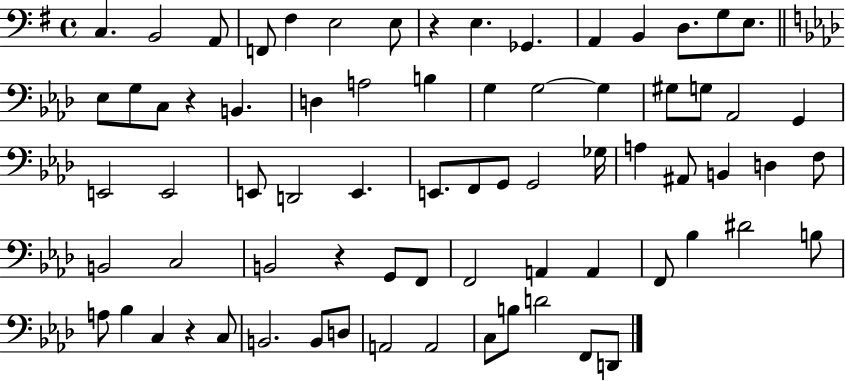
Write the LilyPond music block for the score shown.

{
  \clef bass
  \time 4/4
  \defaultTimeSignature
  \key g \major
  c4. b,2 a,8 | f,8 fis4 e2 e8 | r4 e4. ges,4. | a,4 b,4 d8. g8 e8. | \break \bar "||" \break \key f \minor ees8 g8 c8 r4 b,4. | d4 a2 b4 | g4 g2~ g4 | gis8 g8 aes,2 g,4 | \break e,2 e,2 | e,8 d,2 e,4. | e,8. f,8 g,8 g,2 ges16 | a4 ais,8 b,4 d4 f8 | \break b,2 c2 | b,2 r4 g,8 f,8 | f,2 a,4 a,4 | f,8 bes4 dis'2 b8 | \break a8 bes4 c4 r4 c8 | b,2. b,8 d8 | a,2 a,2 | c8 b8 d'2 f,8 d,8 | \break \bar "|."
}